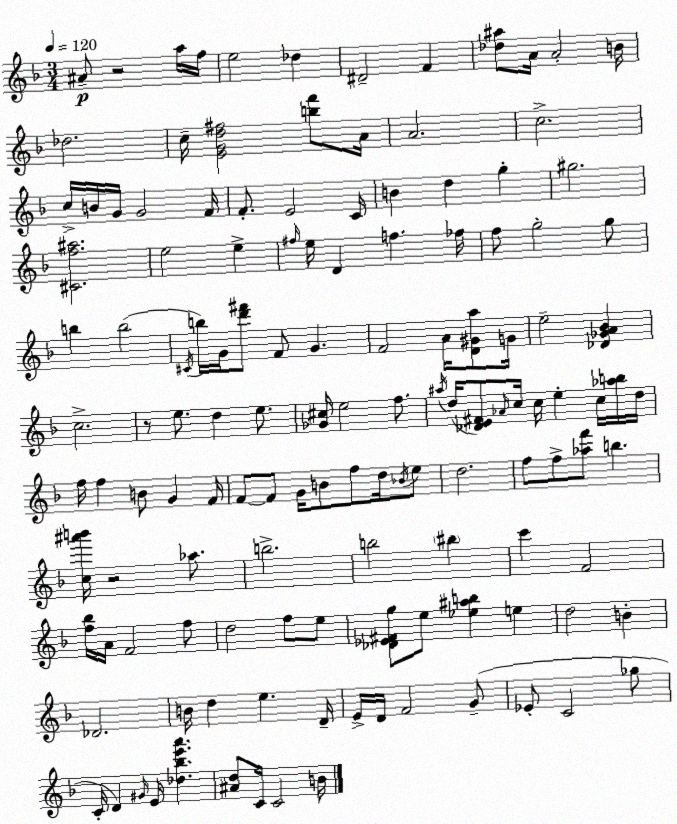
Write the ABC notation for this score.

X:1
T:
M:3/4
L:1/8
Q:1/4=120
K:Dm
!p!!tenuto!^A z4 =a/2 f/2 | e4 _d2 | !tenuto!^D4 F2 | [_d^a] =A/2 .=A4 =B/2 |
_d6 | !tenuto!c/2 [EGd^f]4 [=b=f'] A/2 | A6 | !accent!c6 |
!accent!c/2 =B/2 G/2 G4 F/2 | .F3/2 E4 C/2 | =B2 d2 .g2 | ^g6 |
[^Cf^a]6 | e4 !accent!e2 | {^f/2} e/2 D2 =f3 _f/2 | f .g4 g |
=b2 (=b4 | {/^C/2} =b/2) G/2 [d'^f'] =F G3 | F4 A/2 [D^Ga] =G/2 | !tenuto!e4 [_D_GAB]2 |
!accent!c6 | z e3/2 d2 e3/2 | [_G^c]/2 e4 f3/2 | {/^a/2} (d/2 [_DE^F]) {_A/2} c/2 c/2 .e2 c/2 [_a=b]/2 =d/2 |
f/2 f2 =B G2 F/2 | F- F G/2 =B f d/2 {/_B/2} e | d6 | f !accent!f [_af'] =b3 |
[c^a'=b']/2 z4 _a3/2 | !accent!=b6 | =b4 ^b2 | c'2 F4 |
[fb]/2 A/2 F4 f | d4 f e | [_D_E^Fg] =e [_e^a=b]2 =e2 | d4 .=B2 |
_D6 | =B/2 d2 e3 !tenuto!D/2 | !accent!E/2 D/2 F4 (!tenuto!G | ._E C4 _g |
.C/2 D2) {^G/2} E/2 [_dbe'a']3 | [^Ad] C/2 C4 =B/2 |]